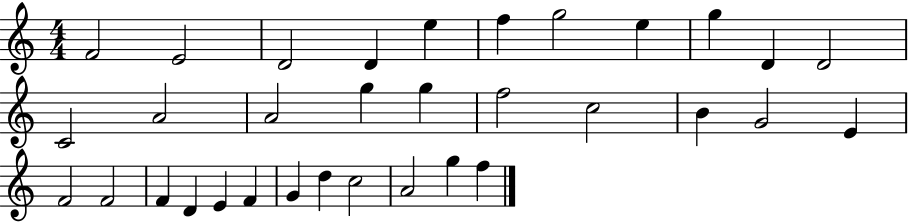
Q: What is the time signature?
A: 4/4